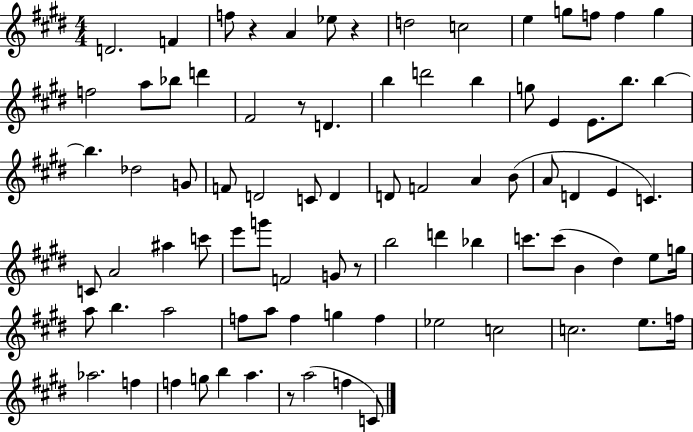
X:1
T:
M:4/4
L:1/8
K:E
=D6 =F2 | =f z2 A2 _e z2 | =d4 =c4 | e2 =g =f =f2 =g2 |
=f4 a _b =d'2 | F4 z =D3 | b2 =d'4 b2 | =g E2 E3/2 b3/2 b2- |
b3 _d4 =G | =F =D4 =C =D2 | =D =F4 A2 (B | A =D2 E2 =C3) |
=C A4 ^a2 =c' | e' =g' =F4 =G z | b4 =d'2 _b2 | =c'3/2 (=c' B2 d2) e =g/2 |
a b3 a4 | =f a =f2 =g2 =f2 | _e4 =c4 | =c6 e3/2 =f/2 |
_a6 =f2 | =f2 =g b2 a3 | z (a4 =f2 =C) |]